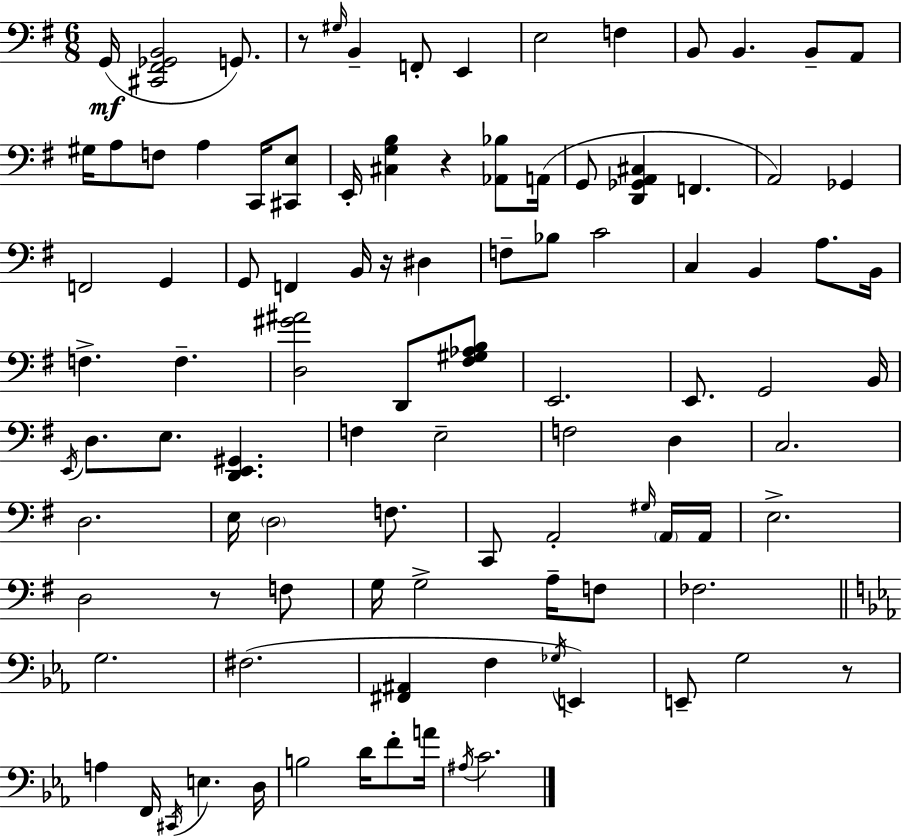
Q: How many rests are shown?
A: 5